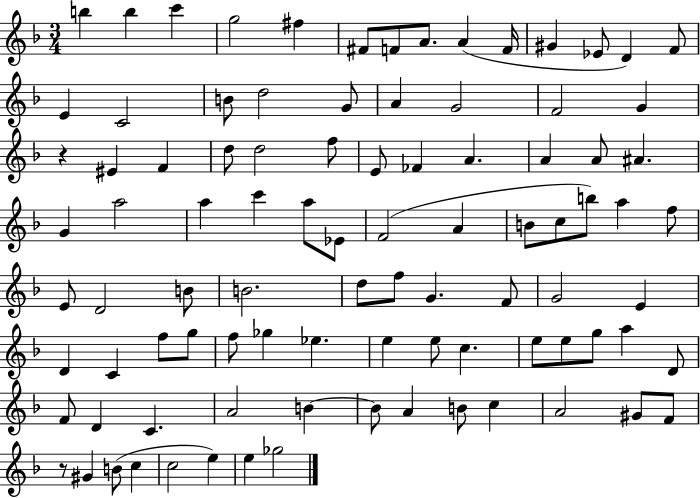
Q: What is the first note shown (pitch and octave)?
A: B5